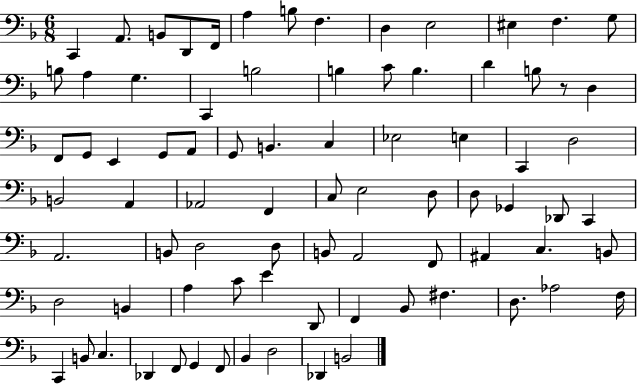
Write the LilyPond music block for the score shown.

{
  \clef bass
  \numericTimeSignature
  \time 6/8
  \key f \major
  c,4 a,8. b,8 d,8 f,16 | a4 b8 f4. | d4 e2 | eis4 f4. g8 | \break b8 a4 g4. | c,4 b2 | b4 c'8 b4. | d'4 b8 r8 d4 | \break f,8 g,8 e,4 g,8 a,8 | g,8 b,4. c4 | ees2 e4 | c,4 d2 | \break b,2 a,4 | aes,2 f,4 | c8 e2 d8 | d8 ges,4 des,8 c,4 | \break a,2. | b,8 d2 d8 | b,8 a,2 f,8 | ais,4 c4. b,8 | \break d2 b,4 | a4 c'8 e'4 d,8 | f,4 bes,8 fis4. | d8. aes2 f16 | \break c,4 b,8 c4. | des,4 f,8 g,4 f,8 | bes,4 d2 | des,4 b,2 | \break \bar "|."
}